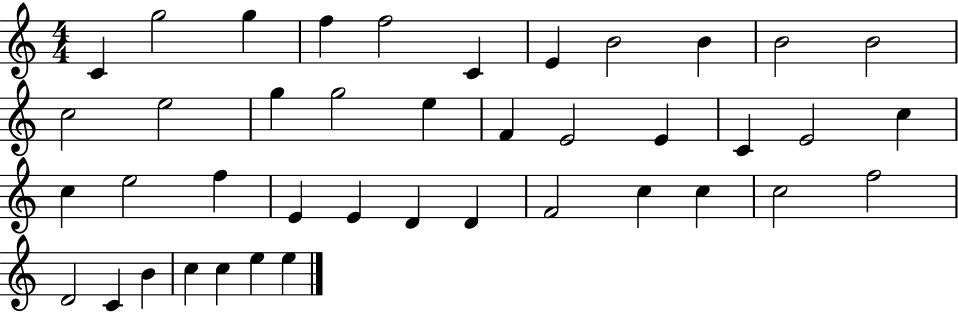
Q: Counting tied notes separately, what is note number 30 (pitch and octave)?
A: F4